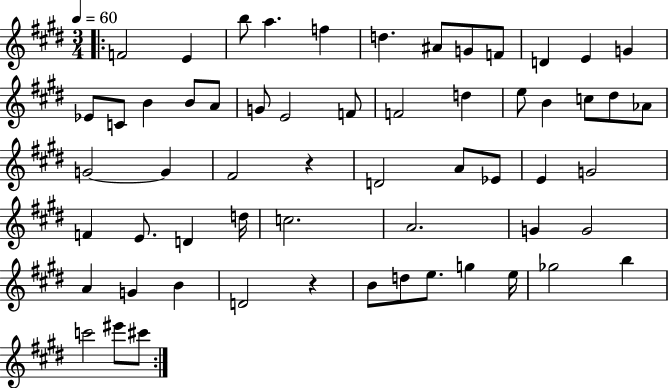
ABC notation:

X:1
T:
M:3/4
L:1/8
Q:1/4=60
K:E
|: =F4 E2 | b a3 =f2 | =d3 ^A =G =F | =D2 E2 =G2 |
_E =C B2 B A | =G E4 =F | =F4 =d2 | e B2 =c d _A |
=G4- =G2 | F4 z2 | =D4 A _E | E2 =G4 |
=F2 E3/2 =D2 =d/2 | =c6 | A6 | =G2 =G4 |
A2 =G2 B2 | =D4 z2 | B =d e3/2 =g2 e/2 | _g4 b2 |
=c'4 ^e' ^c' :|